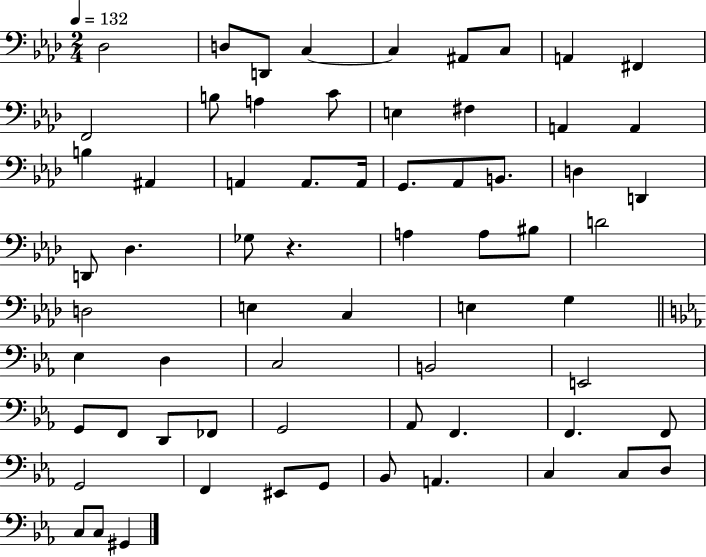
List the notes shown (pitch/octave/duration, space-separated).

Db3/h D3/e D2/e C3/q C3/q A#2/e C3/e A2/q F#2/q F2/h B3/e A3/q C4/e E3/q F#3/q A2/q A2/q B3/q A#2/q A2/q A2/e. A2/s G2/e. Ab2/e B2/e. D3/q D2/q D2/e Db3/q. Gb3/e R/q. A3/q A3/e B#3/e D4/h D3/h E3/q C3/q E3/q G3/q Eb3/q D3/q C3/h B2/h E2/h G2/e F2/e D2/e Fb2/e G2/h Ab2/e F2/q. F2/q. F2/e G2/h F2/q E#2/e G2/e Bb2/e A2/q. C3/q C3/e D3/e C3/e C3/e G#2/q